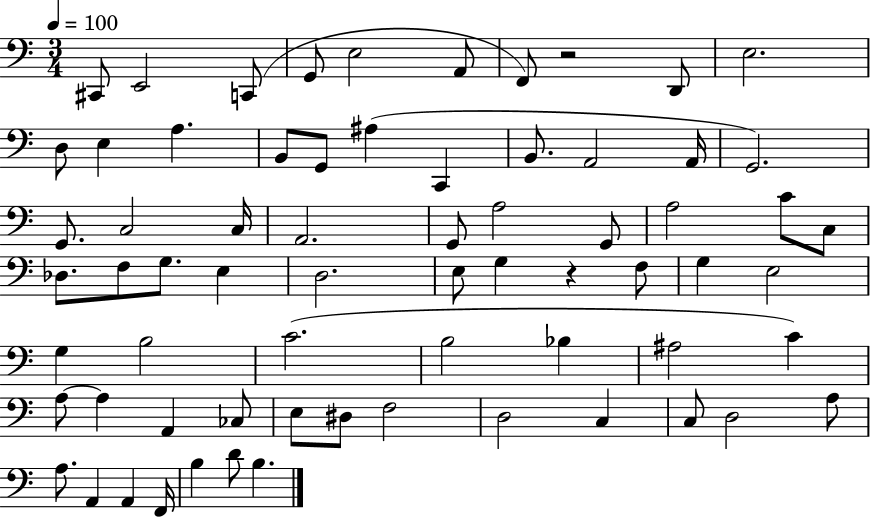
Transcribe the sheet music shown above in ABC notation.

X:1
T:
M:3/4
L:1/8
Q:1/4=100
K:C clef=bass
^C,, E,,4 (=C,, | G,, E,4 A,, | F,,) z4 D,, | E,6 |
D, E,2 A,3 | B,, G,, (^A,2 C,,2 | B,,3/2 A,,4 A,,/2 | G,,6) |
G,,3/2 C,4 C,/2 | A,,6 | G,, A,4 G,, | A,4 C C, |
_D,3/2 F, G,3/2 E,2 | D,6 | E, G,2 z2 F, | G,2 E,4 |
G,2 B,4 | (C6 | B,4 _B,2 | ^A,4 C2) |
A,- A,2 A,,2 _C, | E, ^D, F,4 | D,4 C,2 | C, D,4 A, |
A,3/2 A,,2 A,,2 F,,/2 | B,2 D B,3 |]